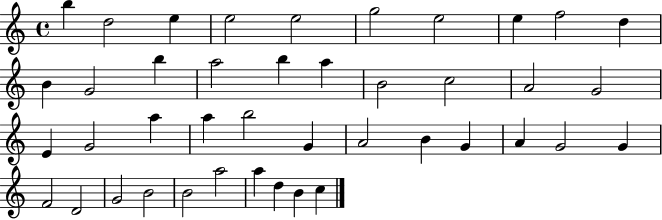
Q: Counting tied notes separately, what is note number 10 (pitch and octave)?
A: D5